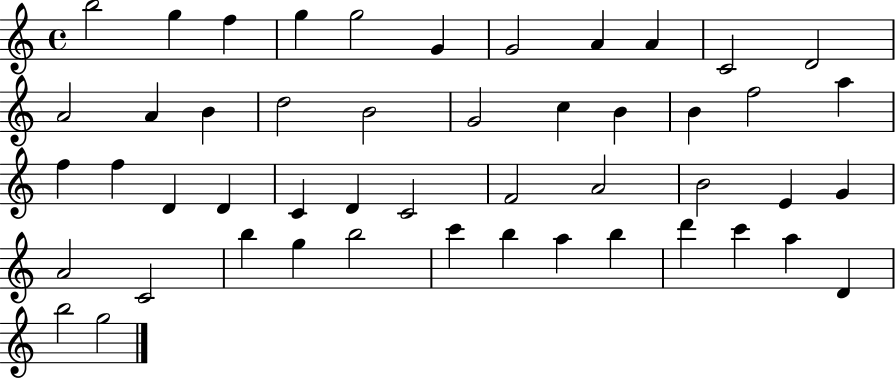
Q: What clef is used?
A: treble